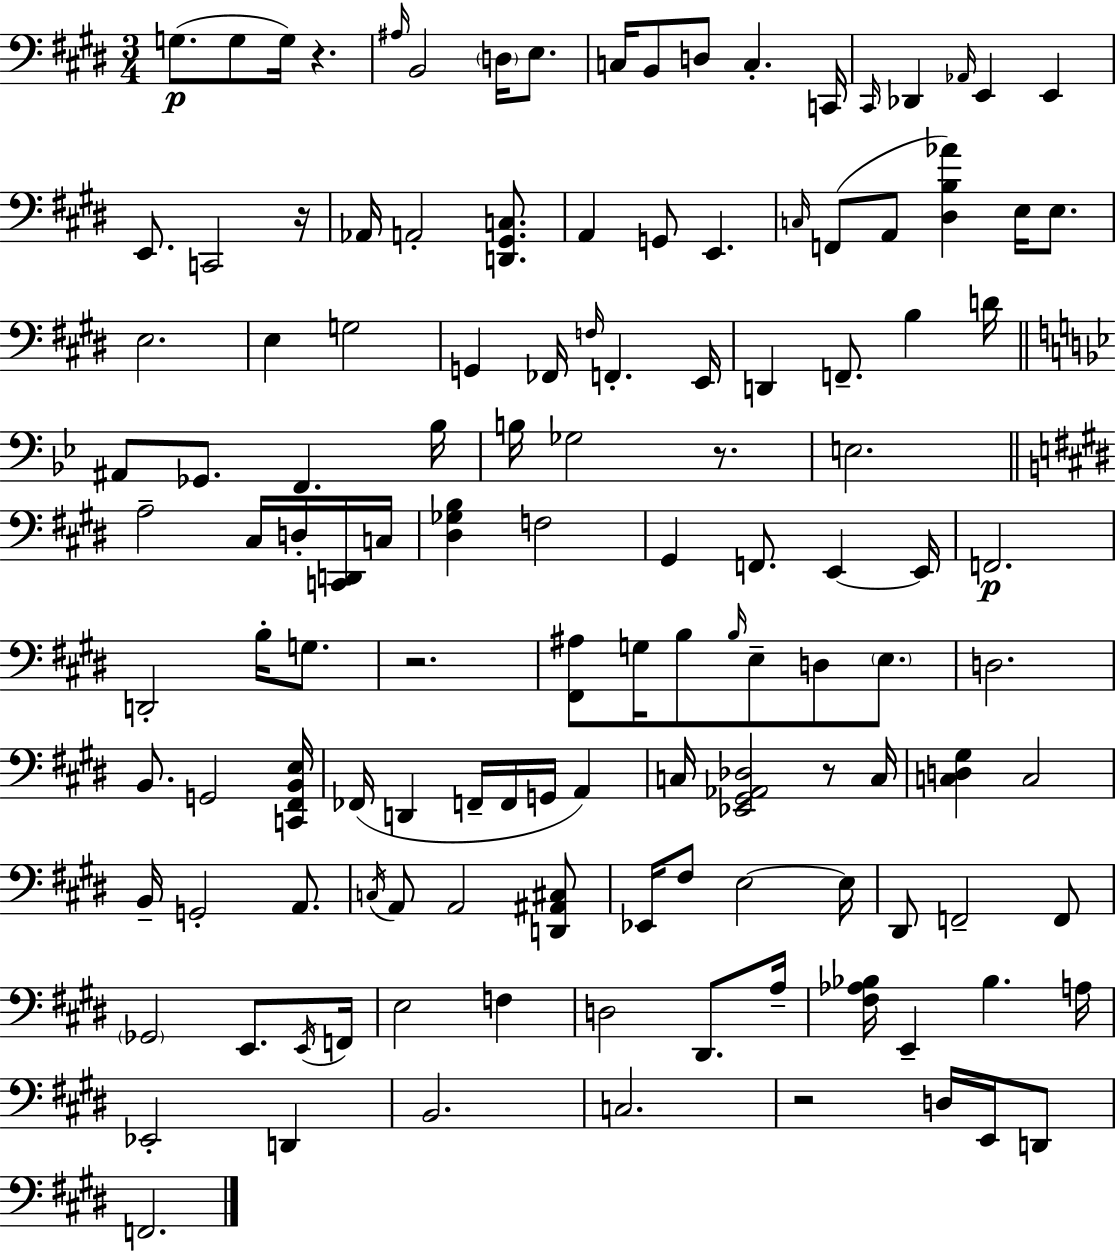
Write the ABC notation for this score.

X:1
T:
M:3/4
L:1/8
K:E clef=bass
(!p!=G,3/2 =G, =G,/2) z3 | {^A,/2} B,,4 =D,/2 E,3/2 | =C,/2 B,, =D, .=C,3 =C,,/2 | {C,,/2} _D,,2 {_A,,/2} E,,2 E,,2 |
E,,3/2 =C,,4 z/2 | _A,,/2 .=A,,4 [=D,,G,,=C,]3/2 | A,,2 =G,, E,,3 | {=C,/2} (=F,, A,, [D,B,_A]2) E,/2 E,3/2 |
E,6 | E,2 =G,4 | =G,,2 _F,,/2 {=F,/2} .=F,,3 E,,/2 | =D,,2 !tenuto!=F,,3/2 B,2 =D/2 ||
K:Bb clef=bass
^A,, _G,,3/2 F,,3 B,/2 | =B,/2 _G,4 z3/2 | =E,6 ||
K:E clef=bass
!tenuto!A,4 C,/2 .=D,/2 [=C,,=D,,]/2 =C,/2 | [D,_G,B,]2 =F,4 | G,,2 =F,,3/2 E,,2- E,,/2 | !p!=F,,6 |
.=D,,4 .B,/2 =G,3/2 | z6 | [F,,^A,] =G,/2 B, {B,/2} !tenuto!E, =D, E,3/2 | =D,6 |
B,,3/2 =G,,4 [=C,,F,,B,,E,]/2 | (_F,,/2 =D,,2 !tenuto!=F,,/2 =F,,/2 =G,,/2 A,,2) | =C,/2 [_E,,G,,_A,,_D,]4 z =C,/2 | [=C,=D,G,]2 =C,4 |
!tenuto!B,,/2 .=G,,4 A,,3/2 | {/=C,/2} A,, A,,4 [=D,,^A,,^C,] | _E,,/2 F, =E,4- =E,/2 | D,, !tenuto!=F,,4 =F,, |
_G,,4 E,,3/2 {/E,,/2} =F,,/2 | E,4 =F,2 | =D,4 ^D,,3/2 !tenuto!A,/2 | [F,_A,_B,]/2 !tenuto!E,,2 _B,3 =A,/2 |
._E,,4 =D,,2 | B,,6 | =C,6 | z4 =D,/2 E,,/2 =D,, |
=F,,6 |]